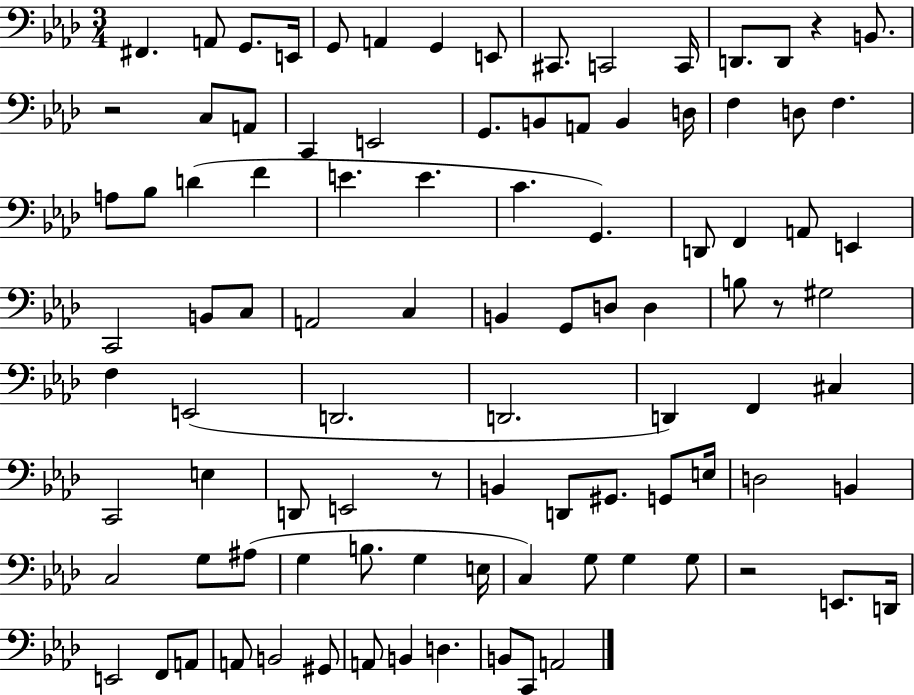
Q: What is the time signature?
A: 3/4